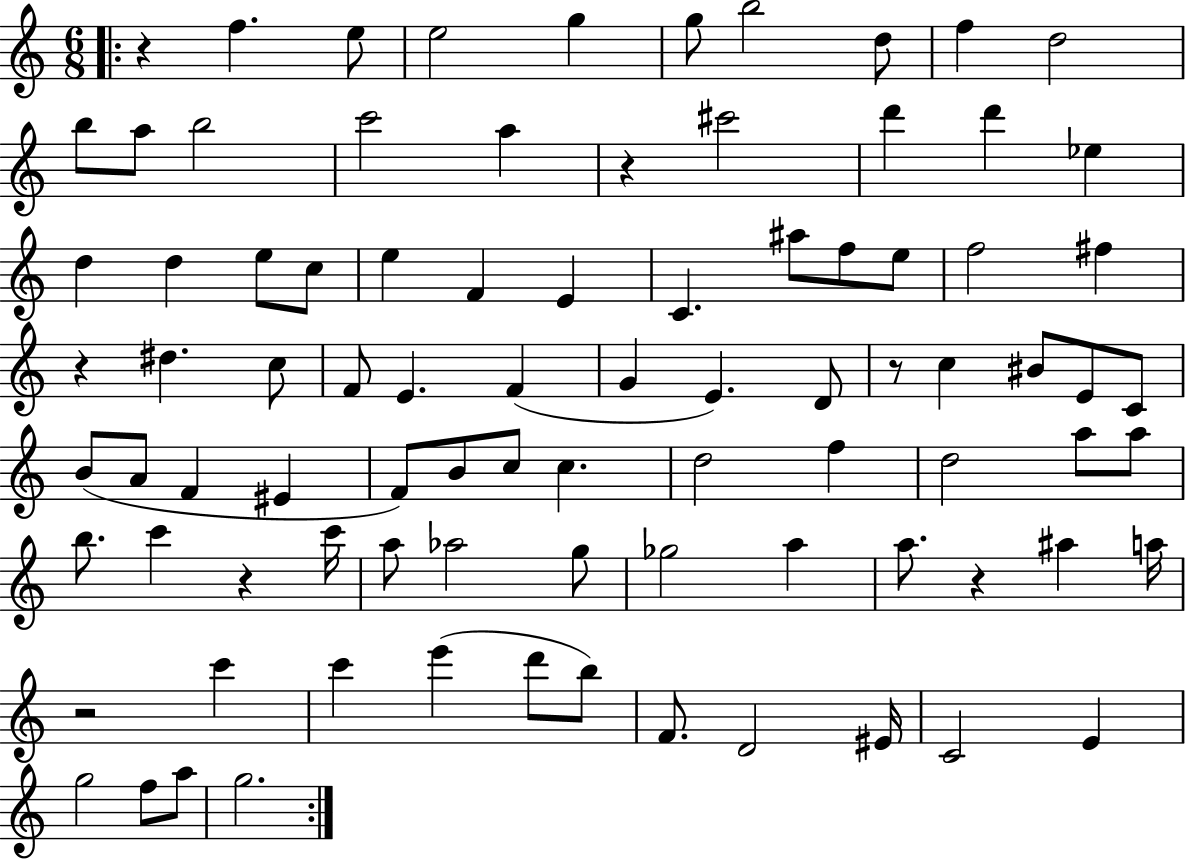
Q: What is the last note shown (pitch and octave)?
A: G5